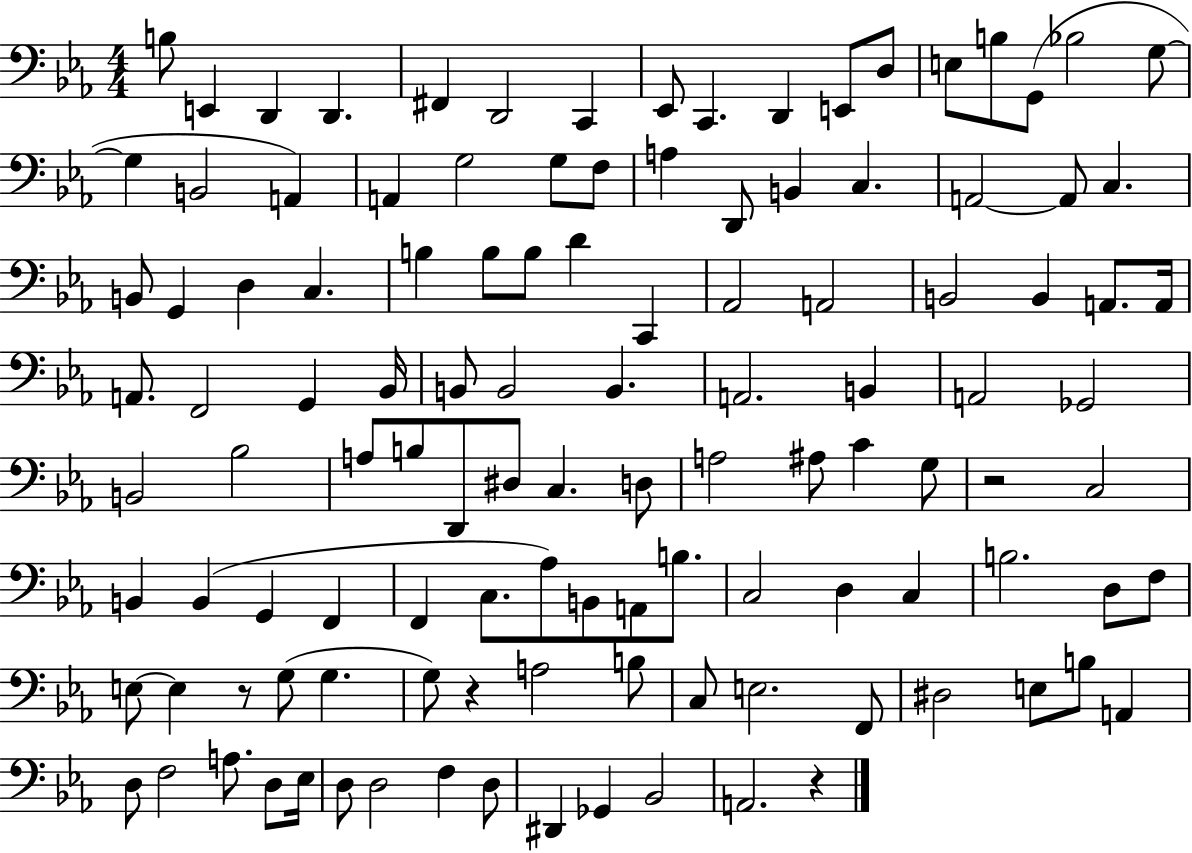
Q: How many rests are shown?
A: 4